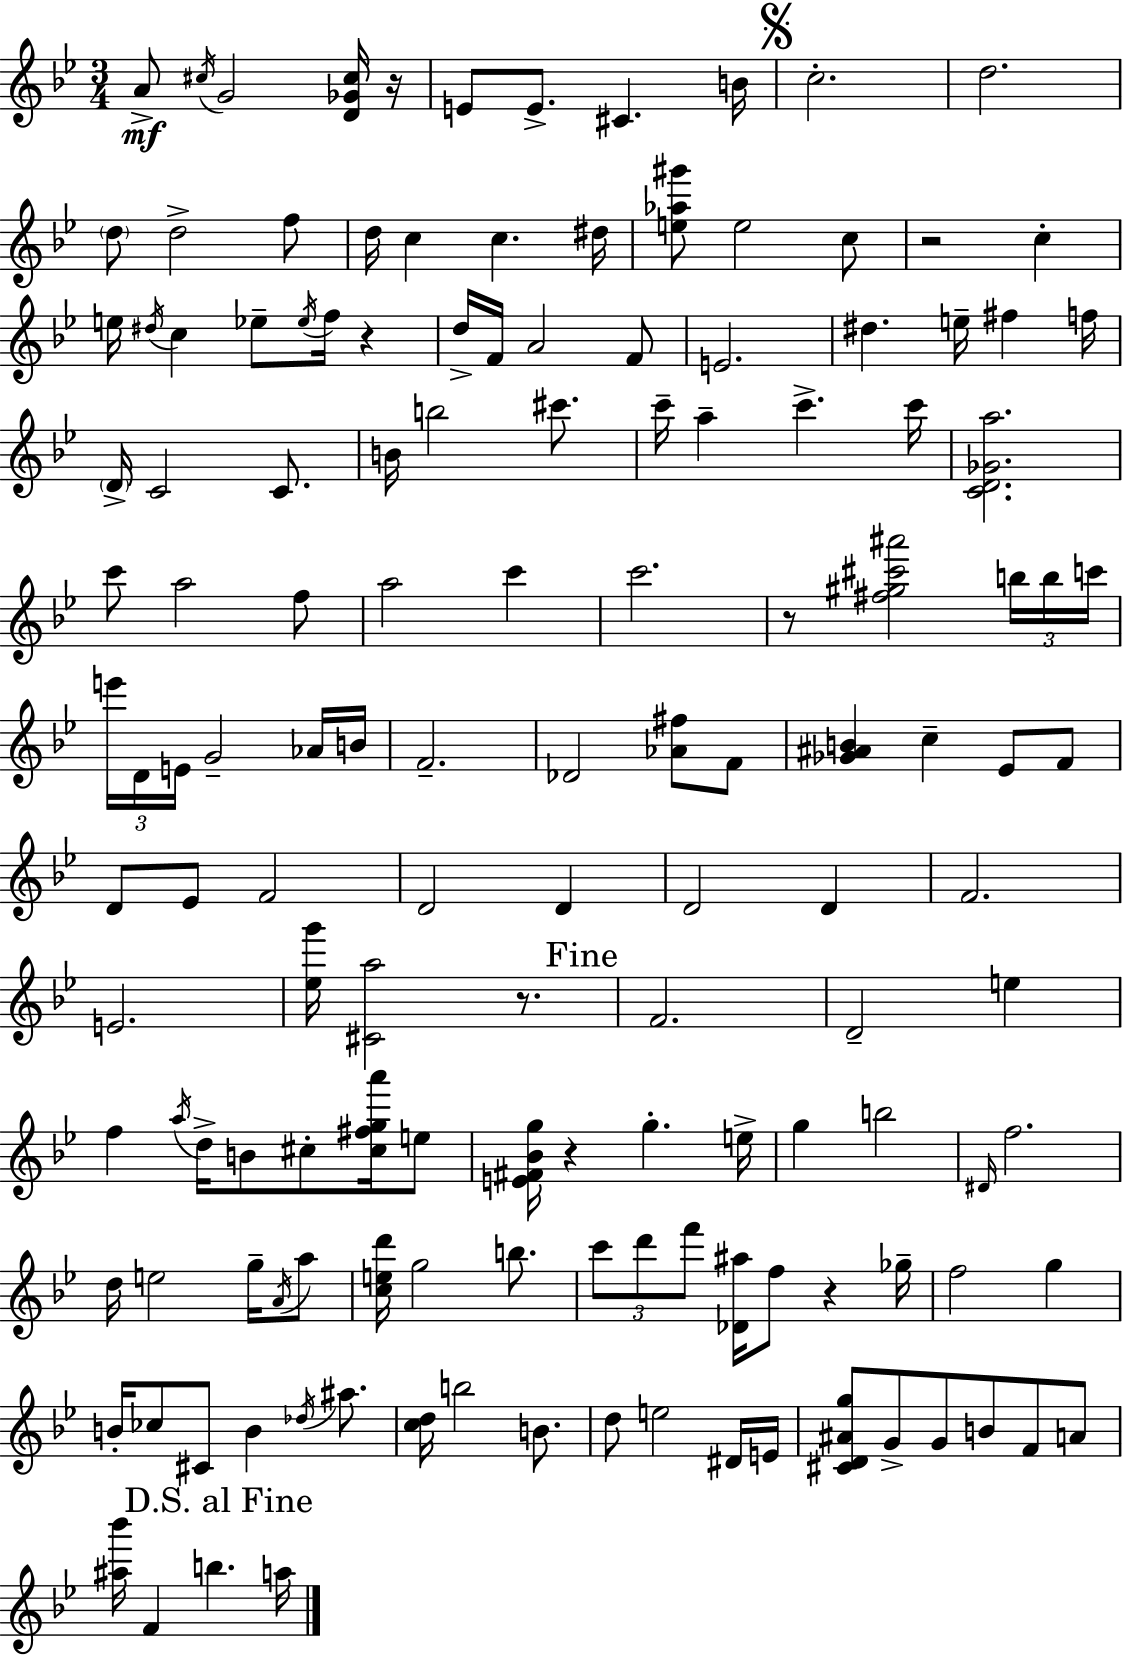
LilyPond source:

{
  \clef treble
  \numericTimeSignature
  \time 3/4
  \key g \minor
  a'8->\mf \acciaccatura { cis''16 } g'2 <d' ges' cis''>16 r16 | e'8 e'8.-> cis'4. b'16 | \mark \markup { \musicglyph "scripts.segno" } c''2.-. | d''2. | \break \parenthesize d''8 d''2-> f''8 | d''16 c''4 c''4. dis''16 | <e'' aes'' gis'''>8 e''2 c''8 | r2 c''4-. | \break e''16 \acciaccatura { dis''16 } c''4 ees''8-- \acciaccatura { ees''16 } f''16 r4 | d''16-> f'16 a'2 f'8 | e'2. | dis''4. e''16-- fis''4 f''16 | \break \parenthesize d'16-> c'2 c'8. | b'16 b''2 cis'''8. | c'''16-- a''4-- c'''4.-> c'''16 | <c' d' ges' a''>2. | \break c'''8 a''2 f''8 | a''2 c'''4 | c'''2. | r8 <fis'' gis'' cis''' ais'''>2 \tuplet 3/2 { b''16 b''16 c'''16 } | \break \tuplet 3/2 { e'''16 d'16 e'16 } g'2-- aes'16 b'16 | f'2.-- | des'2 <aes' fis''>8 f'8 | <ges' ais' b'>4 c''4-- ees'8 f'8 | \break d'8 ees'8 f'2 | d'2 d'4 | d'2 d'4 | f'2. | \break e'2. | <ees'' g'''>16 <cis' a''>2 r8. | \once \override Score.RehearsalMark.break-visibility = #begin-of-line-invisible \once \override Score.RehearsalMark.self-alignment-X = #RIGHT \mark "Fine" f'2. | d'2-- e''4 | \break f''4 \acciaccatura { a''16 } d''16-> b'8 cis''8-. <cis'' fis'' g'' a'''>16 e''8 | <e' fis' bes' g''>16 r4 g''4.-. e''16-> | g''4 b''2 | \grace { dis'16 } f''2. | \break d''16 e''2 g''16-- \acciaccatura { a'16 } a''8 | <c'' e'' d'''>16 g''2 b''8. | \tuplet 3/2 { c'''8 d'''8 f'''8 } <des' ais''>16 f''8 r4 ges''16-- | f''2 g''4 | \break b'16-. ces''8 cis'8 b'4 \acciaccatura { des''16 } ais''8. | <c'' d''>16 b''2 b'8. | d''8 e''2 dis'16 e'16 | <cis' d' ais' g''>8 g'8-> g'8 b'8 f'8 a'8 | \break <ais'' bes'''>16 f'4 b''4. a''16 | \once \override Score.RehearsalMark.break-visibility = #begin-of-line-invisible \once \override Score.RehearsalMark.self-alignment-X = #RIGHT \mark "D.S. al Fine" \bar "|."
}